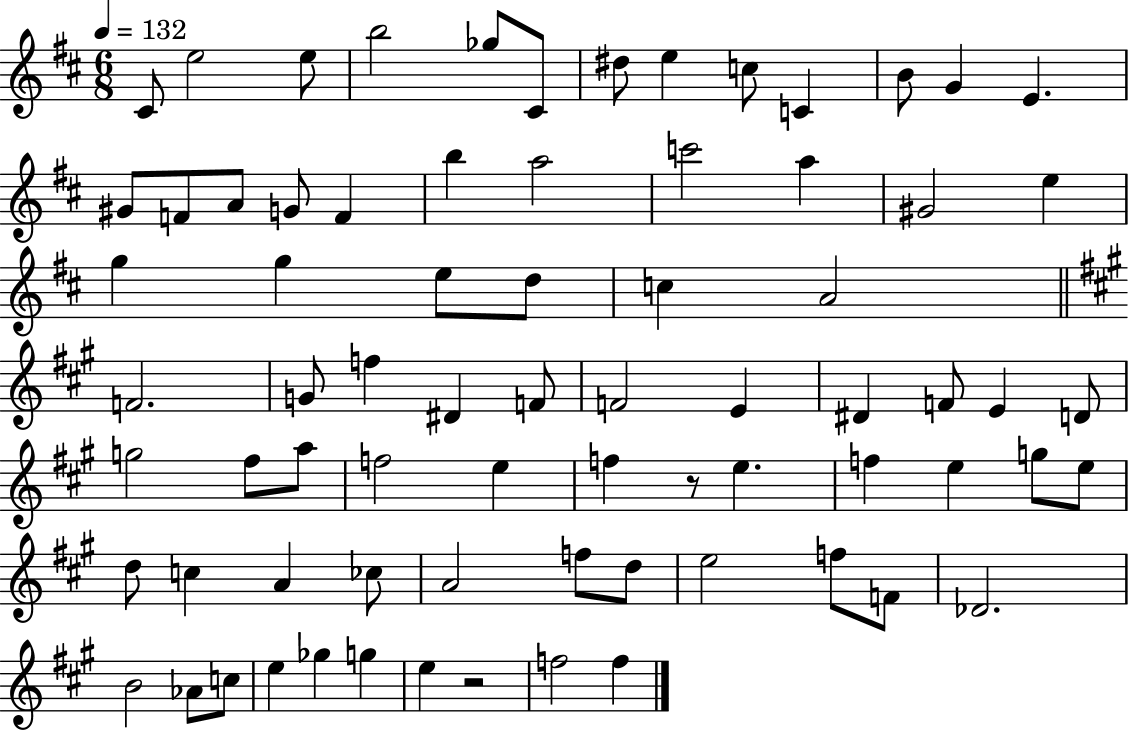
C#4/e E5/h E5/e B5/h Gb5/e C#4/e D#5/e E5/q C5/e C4/q B4/e G4/q E4/q. G#4/e F4/e A4/e G4/e F4/q B5/q A5/h C6/h A5/q G#4/h E5/q G5/q G5/q E5/e D5/e C5/q A4/h F4/h. G4/e F5/q D#4/q F4/e F4/h E4/q D#4/q F4/e E4/q D4/e G5/h F#5/e A5/e F5/h E5/q F5/q R/e E5/q. F5/q E5/q G5/e E5/e D5/e C5/q A4/q Cb5/e A4/h F5/e D5/e E5/h F5/e F4/e Db4/h. B4/h Ab4/e C5/e E5/q Gb5/q G5/q E5/q R/h F5/h F5/q